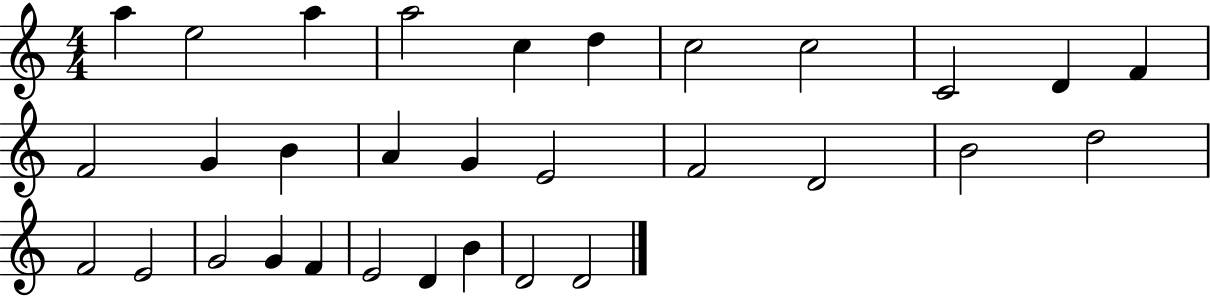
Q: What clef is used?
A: treble